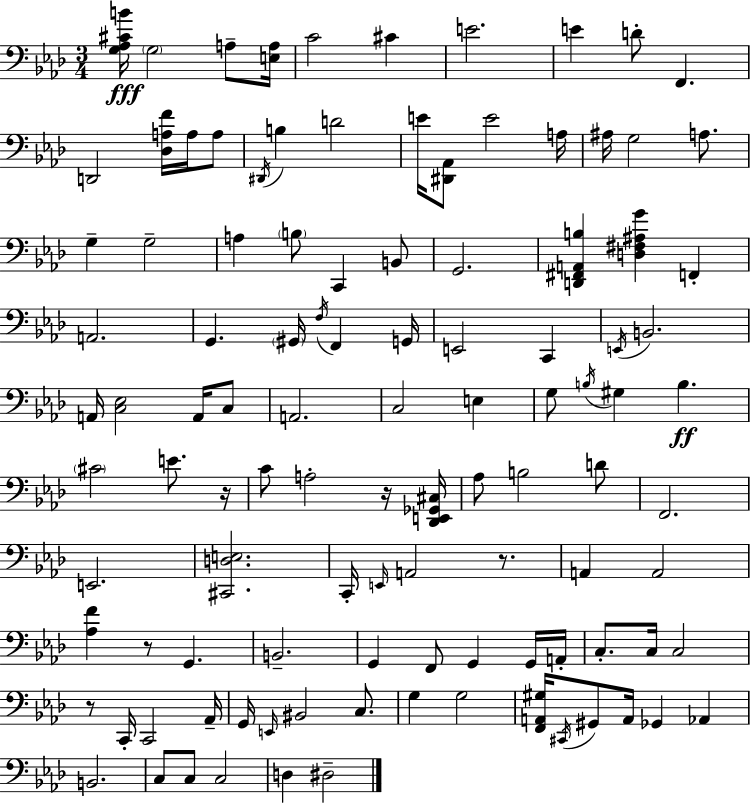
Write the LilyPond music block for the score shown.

{
  \clef bass
  \numericTimeSignature
  \time 3/4
  \key aes \major
  <g aes cis' b'>16\fff \parenthesize g2 a8-- <e a>16 | c'2 cis'4 | e'2. | e'4 d'8-. f,4. | \break d,2 <des a f'>16 a16 a8 | \acciaccatura { dis,16 } b4 d'2 | e'16 <dis, aes,>8 e'2 a16 | ais16 g2 a8. | \break g4-- g2-- | a4 \parenthesize b8 c,4 b,8 | g,2. | <d, fis, a, b>4 <d fis ais g'>4 f,4-. | \break a,2. | g,4. \parenthesize gis,16 \acciaccatura { f16 } f,4 g,16 | e,2 c,4 | \acciaccatura { e,16 } b,2. | \break a,16 <c ees>2 a,16 c8 | a,2. | c2 e4 | g8 \acciaccatura { b16 } gis4 b4.\ff | \break \parenthesize cis'2 e'8. r16 | c'8 a2-. r16 <des, e, ges, cis>16 | aes8 b2 d'8 | f,2. | \break e,2. | <cis, d e>2. | c,16-. \grace { e,16 } a,2 r8. | a,4 a,2 | \break <aes f'>4 r8 g,4. | b,2.-- | g,4 f,8 g,4 g,16 a,16-. | c8.-. c16 c2 | \break r8 c,16-. c,2 aes,16-- | g,16 \grace { e,16 } bis,2 c8. | g4 g2 | <f, a, gis>16 \acciaccatura { cis,16 } gis,8 a,16 ges,4 aes,4 | \break b,2. | c8 c8 c2 | d4 dis2-- | \bar "|."
}